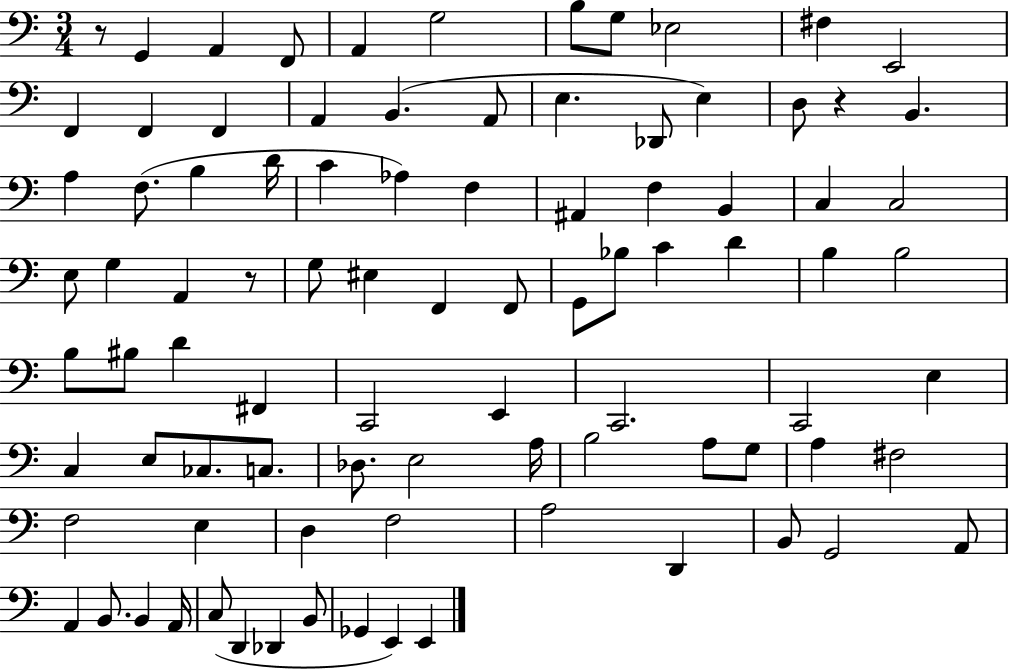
R/e G2/q A2/q F2/e A2/q G3/h B3/e G3/e Eb3/h F#3/q E2/h F2/q F2/q F2/q A2/q B2/q. A2/e E3/q. Db2/e E3/q D3/e R/q B2/q. A3/q F3/e. B3/q D4/s C4/q Ab3/q F3/q A#2/q F3/q B2/q C3/q C3/h E3/e G3/q A2/q R/e G3/e E#3/q F2/q F2/e G2/e Bb3/e C4/q D4/q B3/q B3/h B3/e B#3/e D4/q F#2/q C2/h E2/q C2/h. C2/h E3/q C3/q E3/e Cb3/e. C3/e. Db3/e. E3/h A3/s B3/h A3/e G3/e A3/q F#3/h F3/h E3/q D3/q F3/h A3/h D2/q B2/e G2/h A2/e A2/q B2/e. B2/q A2/s C3/e D2/q Db2/q B2/e Gb2/q E2/q E2/q